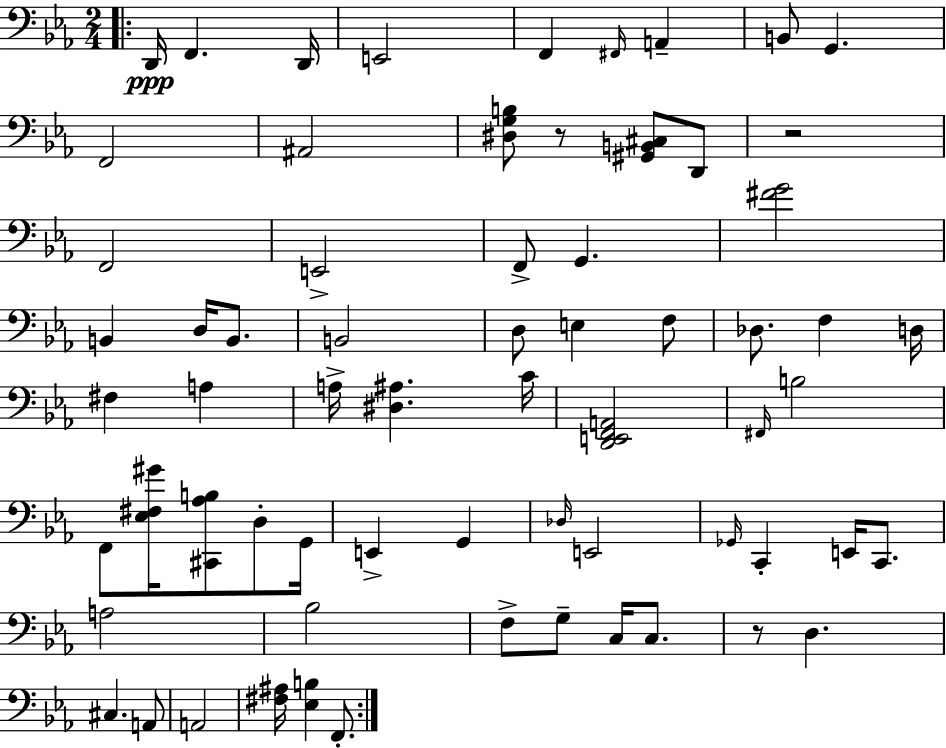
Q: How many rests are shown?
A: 3